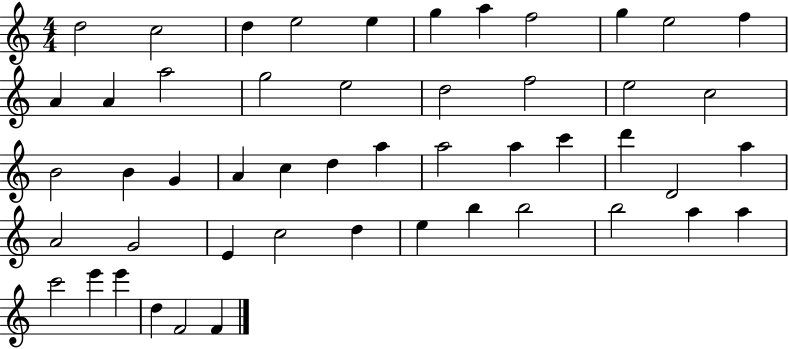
D5/h C5/h D5/q E5/h E5/q G5/q A5/q F5/h G5/q E5/h F5/q A4/q A4/q A5/h G5/h E5/h D5/h F5/h E5/h C5/h B4/h B4/q G4/q A4/q C5/q D5/q A5/q A5/h A5/q C6/q D6/q D4/h A5/q A4/h G4/h E4/q C5/h D5/q E5/q B5/q B5/h B5/h A5/q A5/q C6/h E6/q E6/q D5/q F4/h F4/q